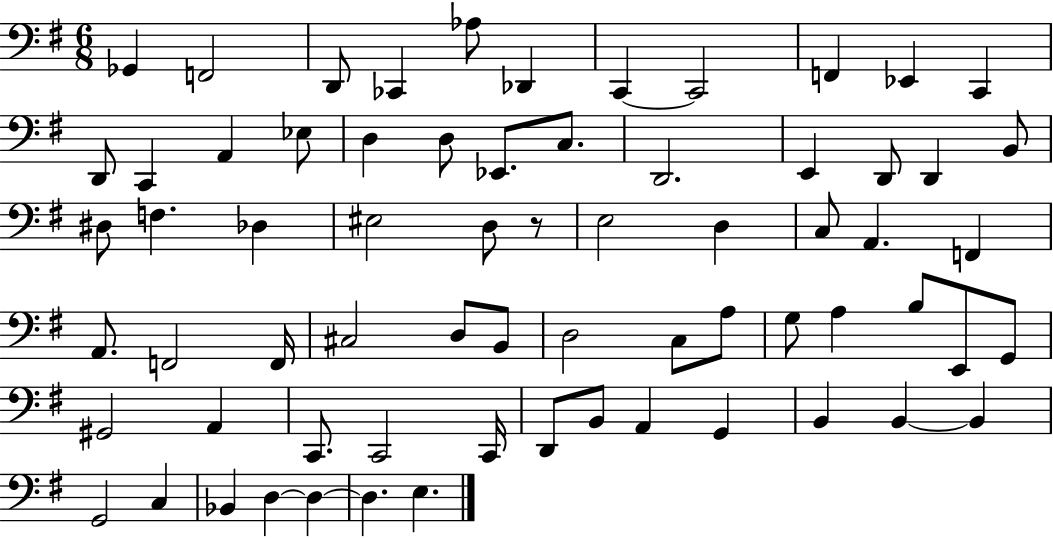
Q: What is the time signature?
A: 6/8